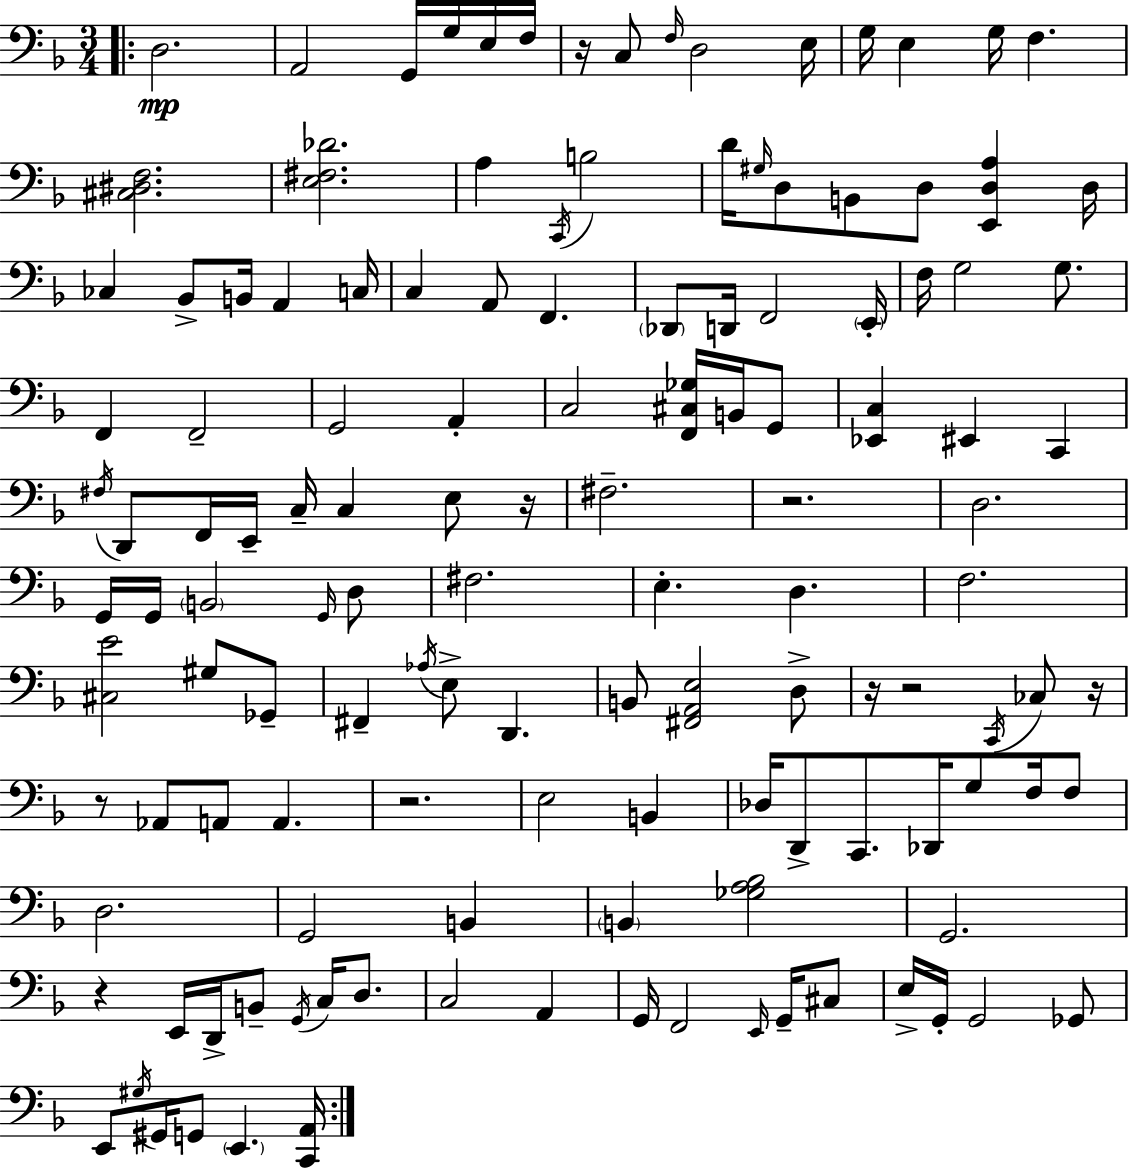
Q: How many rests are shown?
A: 9